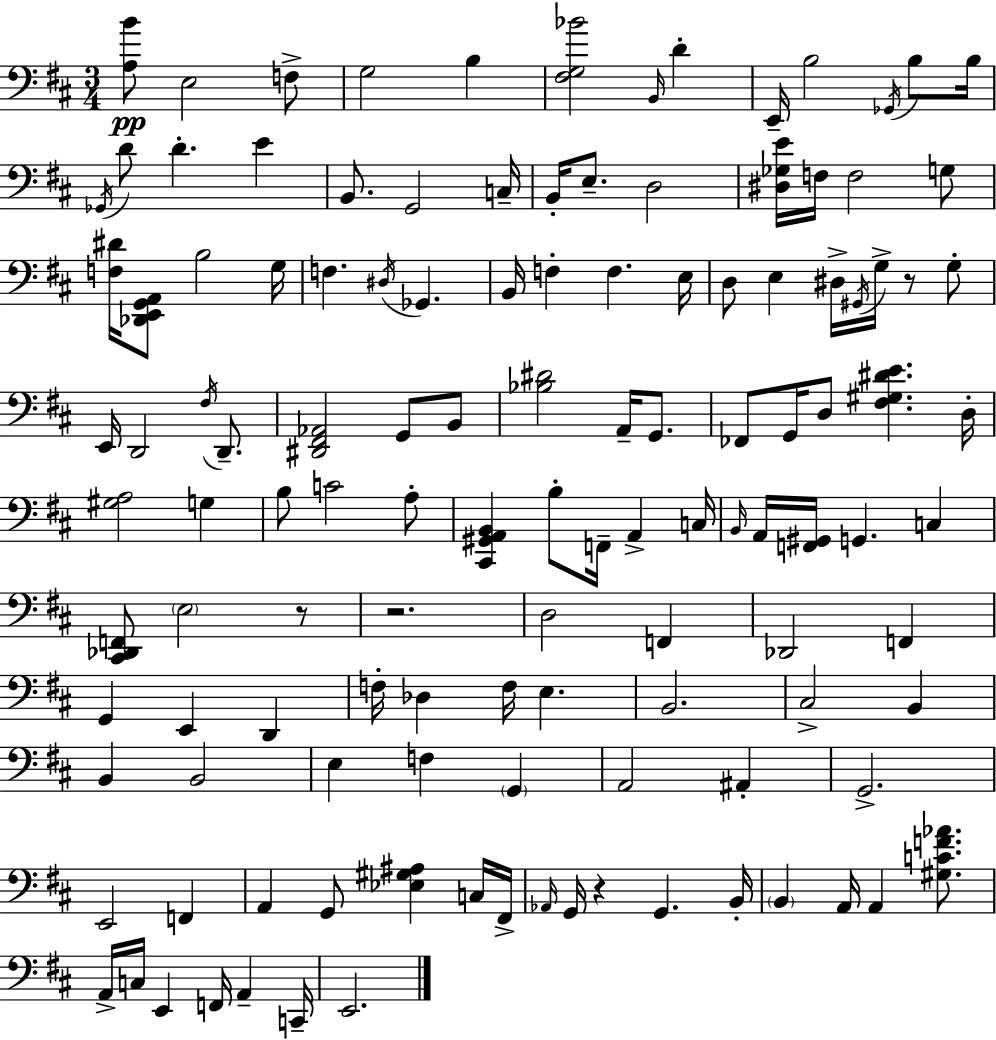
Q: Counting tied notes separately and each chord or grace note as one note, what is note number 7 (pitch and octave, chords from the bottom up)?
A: B2